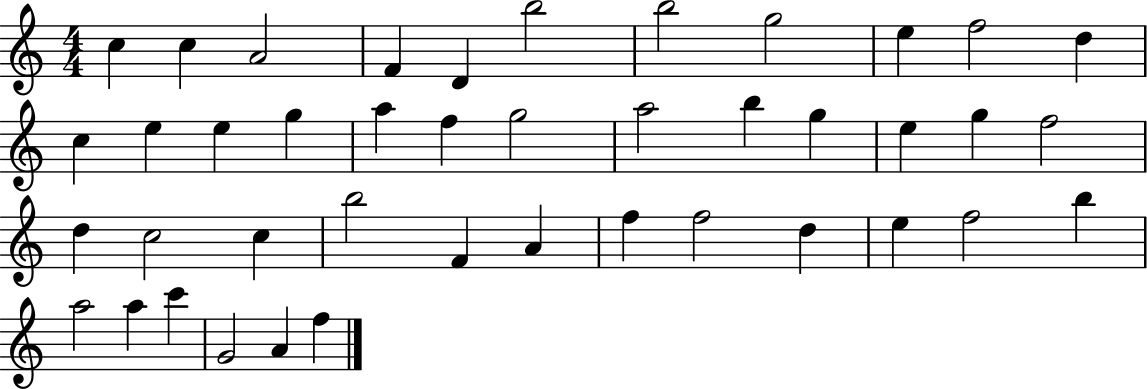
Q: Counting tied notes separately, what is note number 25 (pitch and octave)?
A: D5